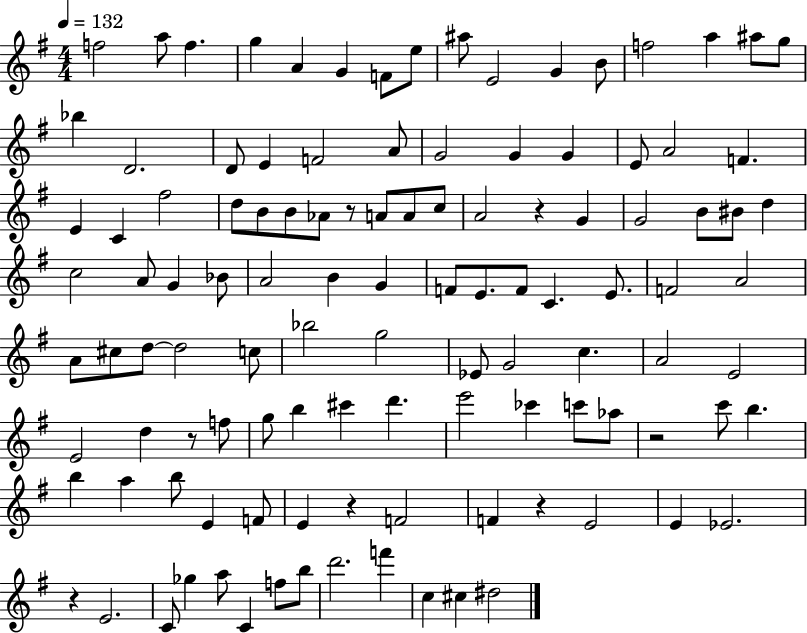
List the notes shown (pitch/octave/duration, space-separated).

F5/h A5/e F5/q. G5/q A4/q G4/q F4/e E5/e A#5/e E4/h G4/q B4/e F5/h A5/q A#5/e G5/e Bb5/q D4/h. D4/e E4/q F4/h A4/e G4/h G4/q G4/q E4/e A4/h F4/q. E4/q C4/q F#5/h D5/e B4/e B4/e Ab4/e R/e A4/e A4/e C5/e A4/h R/q G4/q G4/h B4/e B#4/e D5/q C5/h A4/e G4/q Bb4/e A4/h B4/q G4/q F4/e E4/e. F4/e C4/q. E4/e. F4/h A4/h A4/e C#5/e D5/e D5/h C5/e Bb5/h G5/h Eb4/e G4/h C5/q. A4/h E4/h E4/h D5/q R/e F5/e G5/e B5/q C#6/q D6/q. E6/h Cb6/q C6/e Ab5/e R/h C6/e B5/q. B5/q A5/q B5/e E4/q F4/e E4/q R/q F4/h F4/q R/q E4/h E4/q Eb4/h. R/q E4/h. C4/e Gb5/q A5/e C4/q F5/e B5/e D6/h. F6/q C5/q C#5/q D#5/h